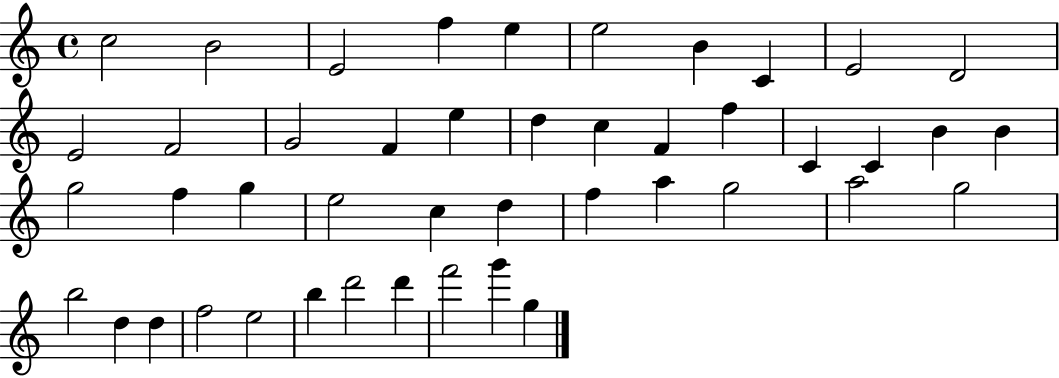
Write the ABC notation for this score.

X:1
T:
M:C
L:1/8
K:C
c4 B4 | E4 f2 e2 | e4 B2 C2 | E4 D4 |
E4 F4 | G4 F2 e2 | d2 c2 F2 f2 | C2 C2 B2 B2 |
g4 f2 g2 | e4 c2 d2 | f2 a2 g4 | a4 g4 |
b4 d2 d2 | f4 e4 | b2 d'4 d'2 | f'4 g'2 g2 |]